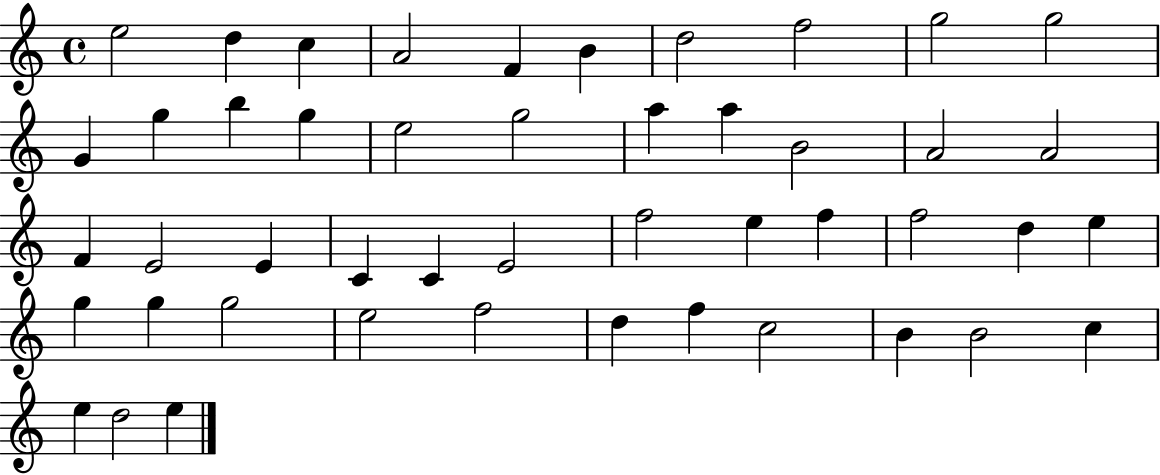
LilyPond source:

{
  \clef treble
  \time 4/4
  \defaultTimeSignature
  \key c \major
  e''2 d''4 c''4 | a'2 f'4 b'4 | d''2 f''2 | g''2 g''2 | \break g'4 g''4 b''4 g''4 | e''2 g''2 | a''4 a''4 b'2 | a'2 a'2 | \break f'4 e'2 e'4 | c'4 c'4 e'2 | f''2 e''4 f''4 | f''2 d''4 e''4 | \break g''4 g''4 g''2 | e''2 f''2 | d''4 f''4 c''2 | b'4 b'2 c''4 | \break e''4 d''2 e''4 | \bar "|."
}